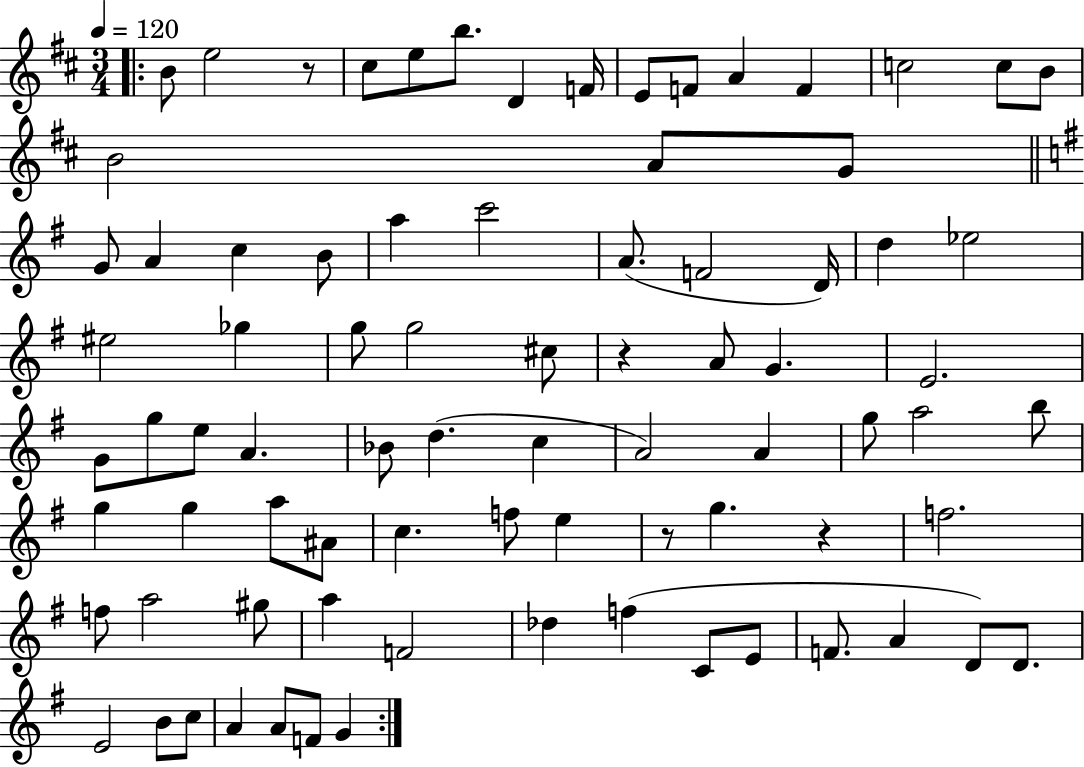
B4/e E5/h R/e C#5/e E5/e B5/e. D4/q F4/s E4/e F4/e A4/q F4/q C5/h C5/e B4/e B4/h A4/e G4/e G4/e A4/q C5/q B4/e A5/q C6/h A4/e. F4/h D4/s D5/q Eb5/h E#5/h Gb5/q G5/e G5/h C#5/e R/q A4/e G4/q. E4/h. G4/e G5/e E5/e A4/q. Bb4/e D5/q. C5/q A4/h A4/q G5/e A5/h B5/e G5/q G5/q A5/e A#4/e C5/q. F5/e E5/q R/e G5/q. R/q F5/h. F5/e A5/h G#5/e A5/q F4/h Db5/q F5/q C4/e E4/e F4/e. A4/q D4/e D4/e. E4/h B4/e C5/e A4/q A4/e F4/e G4/q